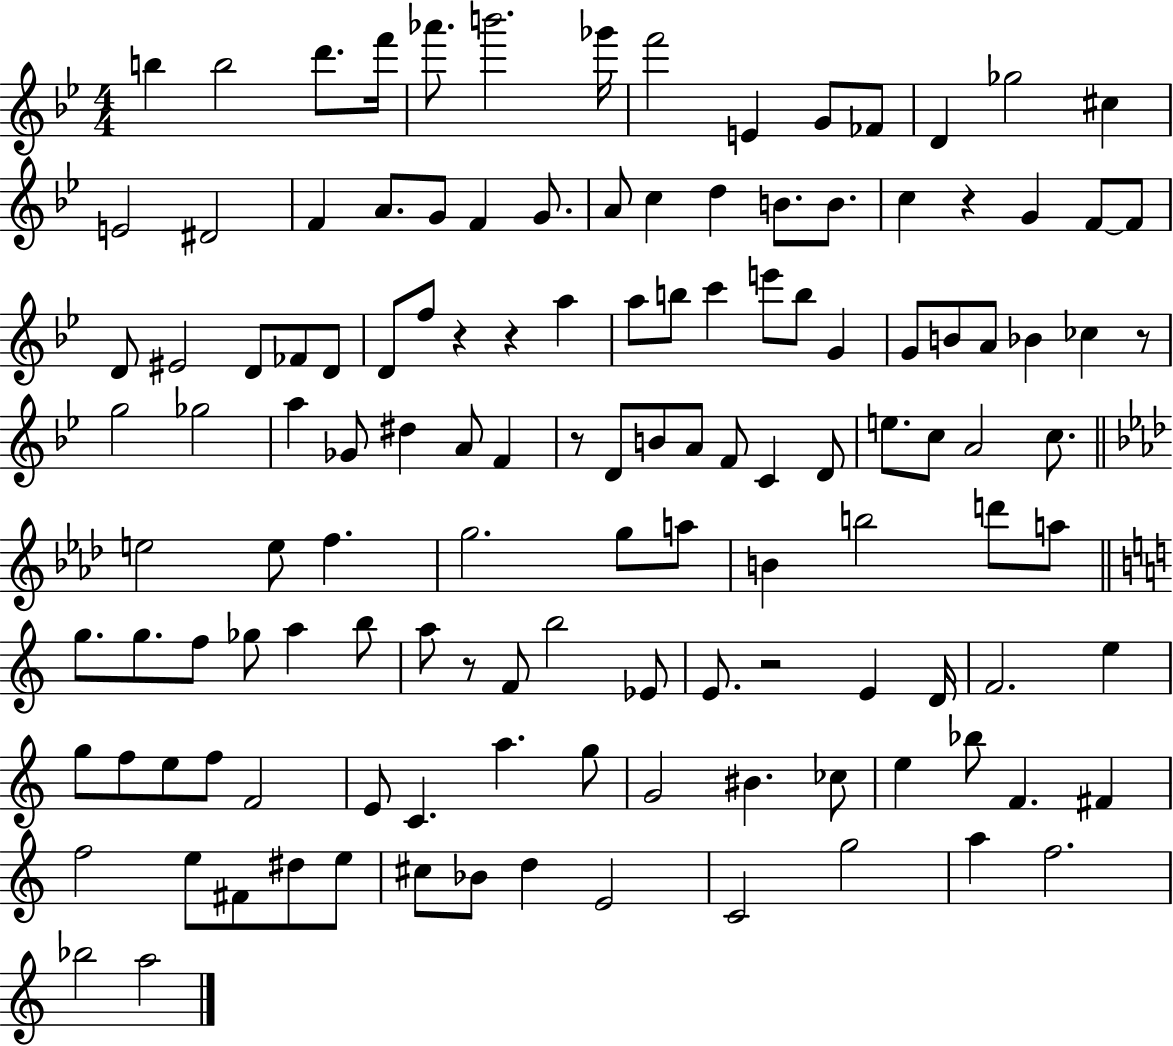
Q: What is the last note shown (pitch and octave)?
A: A5